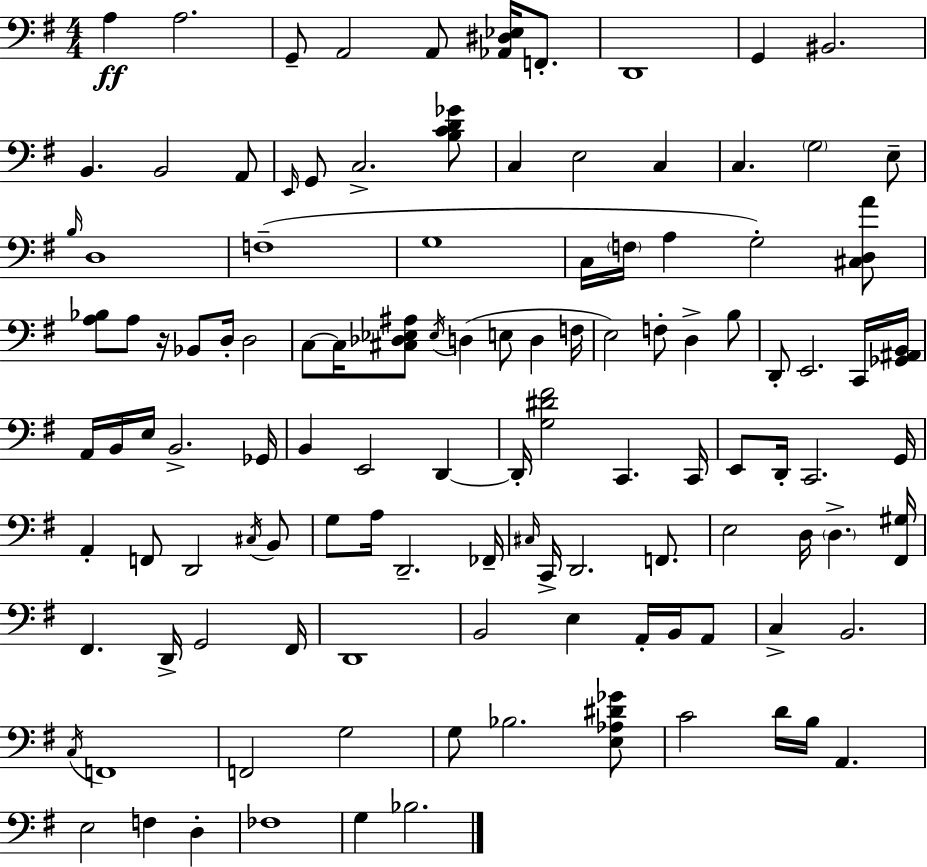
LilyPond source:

{
  \clef bass
  \numericTimeSignature
  \time 4/4
  \key e \minor
  a4\ff a2. | g,8-- a,2 a,8 <aes, dis ees>16 f,8.-. | d,1 | g,4 bis,2. | \break b,4. b,2 a,8 | \grace { e,16 } g,8 c2.-> <b c' d' ges'>8 | c4 e2 c4 | c4. \parenthesize g2 e8-- | \break \grace { b16 } d1 | f1--( | g1 | c16 \parenthesize f16 a4 g2-.) <cis d a'>8 | \break <a bes>8 a8 r16 bes,8 d16-. d2 | c8~ c16 <cis des ees ais>8 \acciaccatura { ees16 } d4( e8 d4 f16 | e2) f8-. d4-> b8 | d,8-. e,2. c,16 <ges, ais, b,>16 | \break a,16 b,16 e16 b,2.-> ges,16 | b,4 e,2 d,4~ | d,16-. <g dis' fis'>2 c,4. c,16 | e,8 d,16-. c,2. g,16 | \break a,4-. f,8 d,2 \acciaccatura { cis16 } b,8 | g8 a16 d,2.-- fes,16-- | \grace { cis16 } c,16-> d,2. f,8. | e2 d16 \parenthesize d4.-> <fis, gis>16 | \break fis,4. d,16-> g,2 fis,16 | d,1 | b,2 e4 a,16-. b,16 a,8 | c4-> b,2. | \break \acciaccatura { c16 } f,1 | f,2 g2 | g8 bes2. <e aes dis' ges'>8 | c'2 d'16 b16 a,4. | \break e2 f4 d4-. | fes1 | g4 bes2. | \bar "|."
}